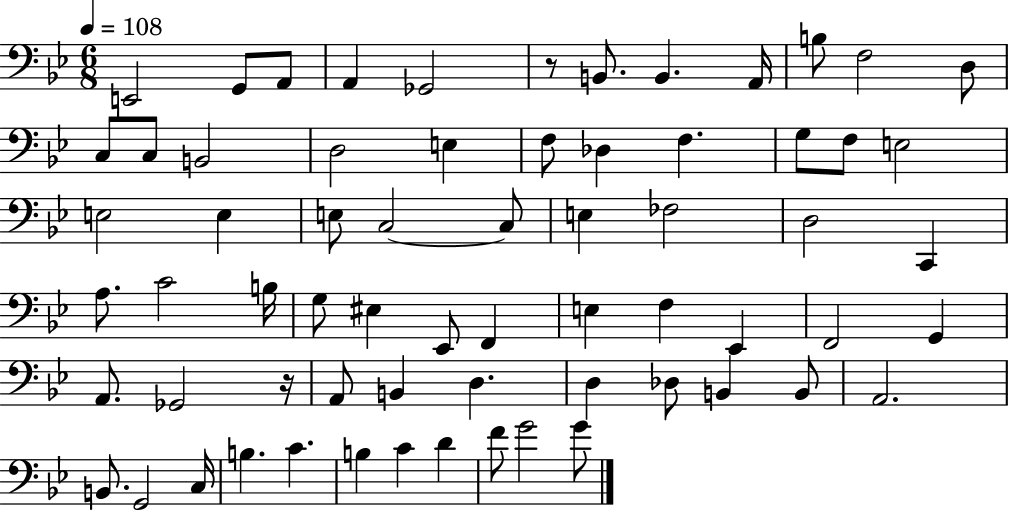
X:1
T:
M:6/8
L:1/8
Q:1/4=108
K:Bb clef=bass
=E,,4 G,, A,, | A,,2 _G,,4 | z =B,,3/2 =B,,3 A,,/2 | =B, F,4 D, |
C, C, =B,,4 | D,4 =E,2 | F, _D,2 F,3 | G, F, =E,4 |
=E,4 =E,2 | =E, C,4- C, | =E,2 _F,4 | D,4 C,,2 |
A,3/2 C4 =B,/2 | G, ^E,2 _E,, F,,2 | =E,2 F,2 _E,,2 | F,,4 G,,2 |
A,,3/2 _G,,4 z/2 | A,, =B,,2 D,3 | D,2 _D, =B,,2 =B,, | A,,6 |
=B,,3/2 G,,4 C,/2 | =B,3 C3 | =B,2 C2 D2 | F G4 G |]